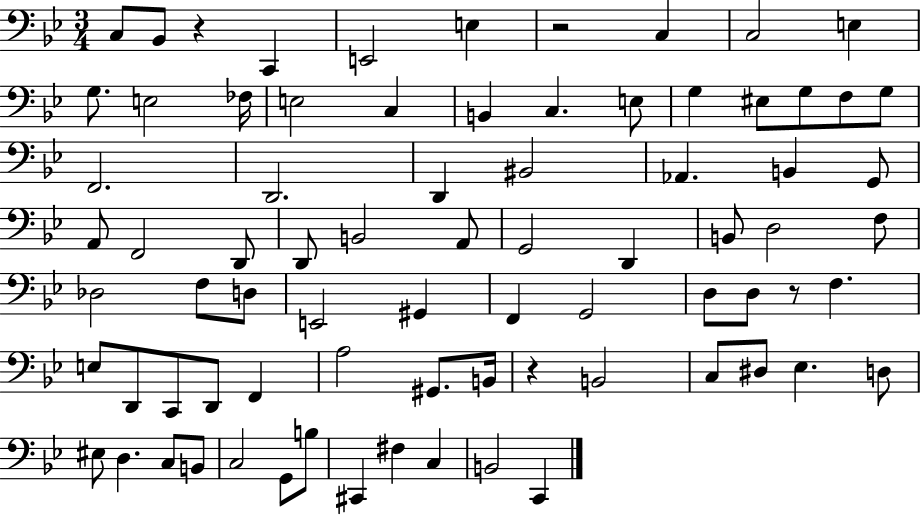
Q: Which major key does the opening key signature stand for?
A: Bb major